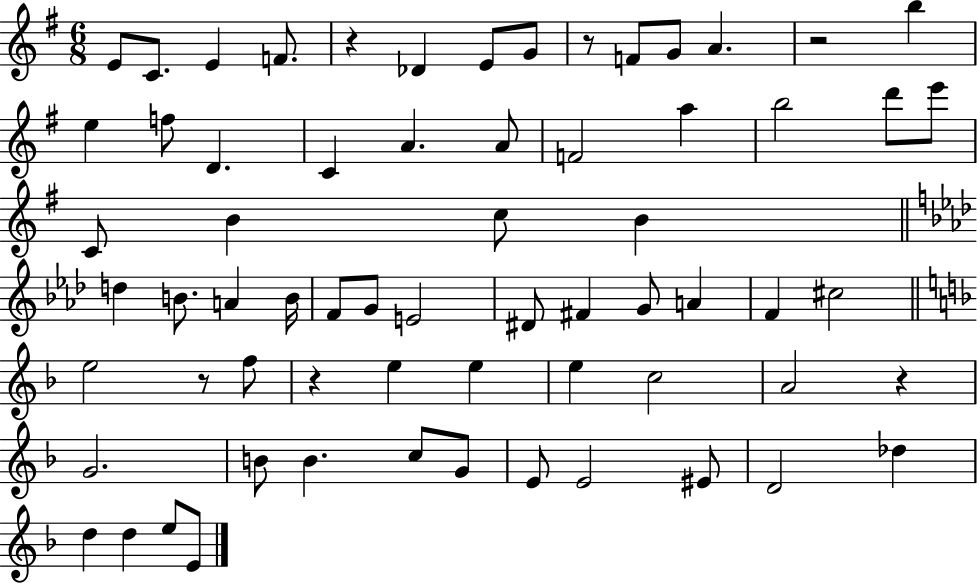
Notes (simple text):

E4/e C4/e. E4/q F4/e. R/q Db4/q E4/e G4/e R/e F4/e G4/e A4/q. R/h B5/q E5/q F5/e D4/q. C4/q A4/q. A4/e F4/h A5/q B5/h D6/e E6/e C4/e B4/q C5/e B4/q D5/q B4/e. A4/q B4/s F4/e G4/e E4/h D#4/e F#4/q G4/e A4/q F4/q C#5/h E5/h R/e F5/e R/q E5/q E5/q E5/q C5/h A4/h R/q G4/h. B4/e B4/q. C5/e G4/e E4/e E4/h E#4/e D4/h Db5/q D5/q D5/q E5/e E4/e